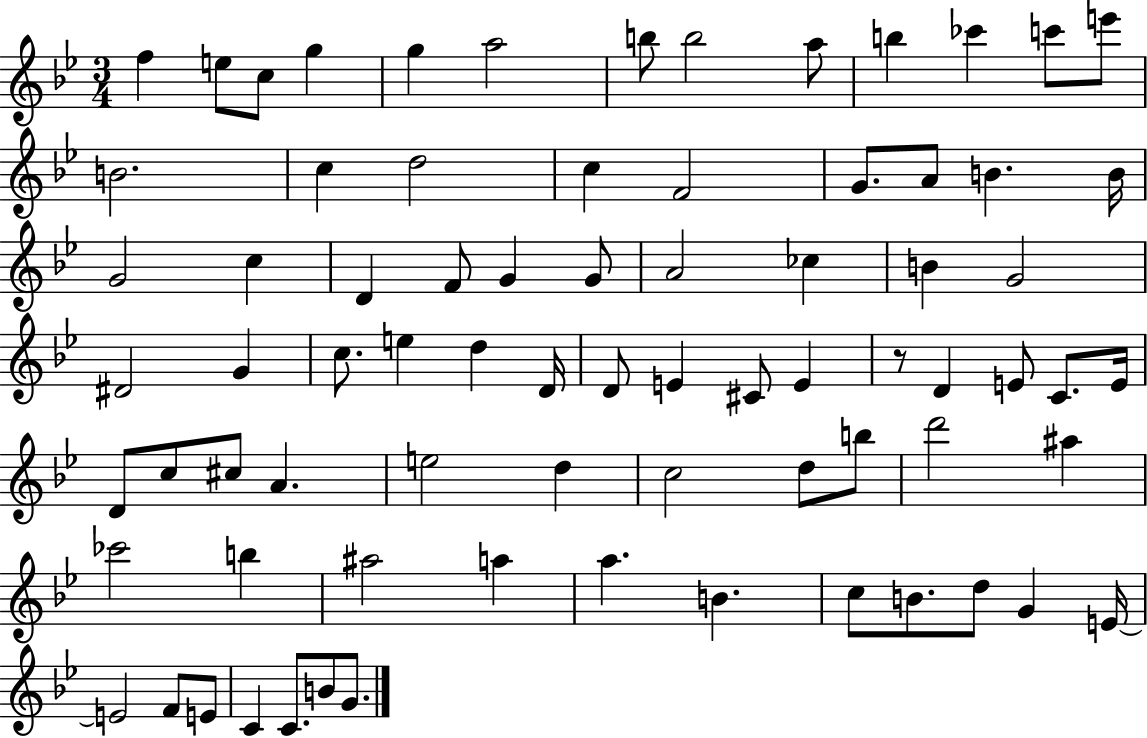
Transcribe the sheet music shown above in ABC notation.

X:1
T:
M:3/4
L:1/8
K:Bb
f2 =e c g2 | g2 a4 | =b =b4 a | =b2 _c'2 =c' =e' |
=B6 | c2 d4 | c2 F4 | G3/2 A =B3 =B/2 |
G4 c2 | D2 F G2 G | A4 _c2 | =B2 G4 |
^D4 G2 | c3/2 =e2 d2 D/2 | D =E2 ^C =E2 | z D2 =E C3/2 =E/2 |
D c ^c A3 | =e4 d2 | c4 d =b | d'4 ^a2 |
_c'4 =b2 | ^a4 =a2 | a3 =B3 | c =B3/2 d G2 =E/2- |
=E4 F =E | C2 C3/2 =B G3/2 |]